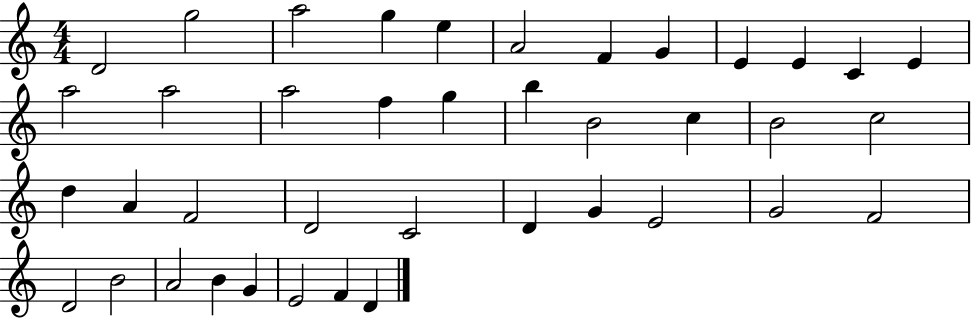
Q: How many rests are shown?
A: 0